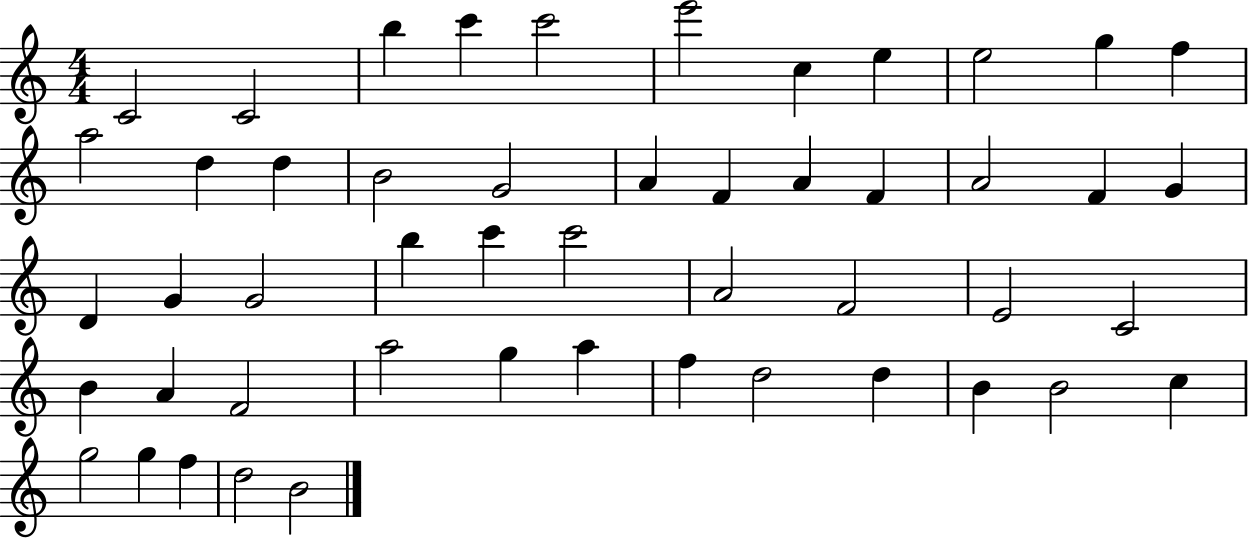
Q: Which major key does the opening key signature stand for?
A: C major